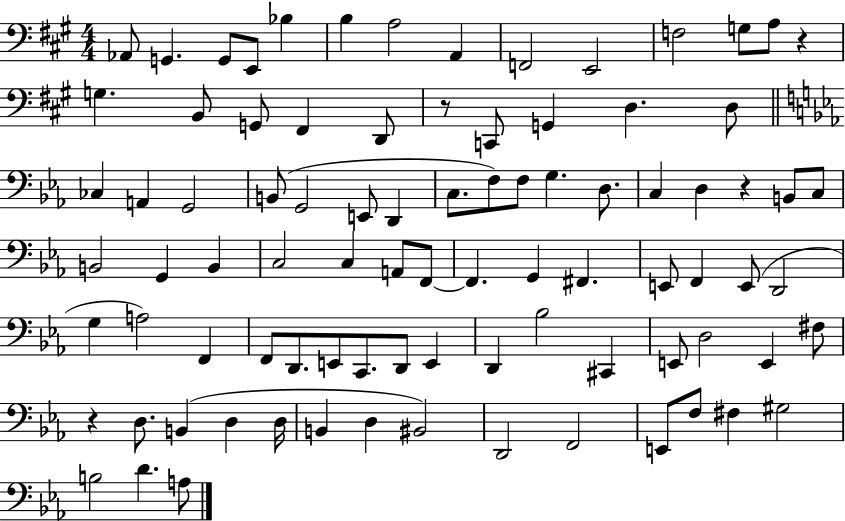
Ab2/e G2/q. G2/e E2/e Bb3/q B3/q A3/h A2/q F2/h E2/h F3/h G3/e A3/e R/q G3/q. B2/e G2/e F#2/q D2/e R/e C2/e G2/q D3/q. D3/e Cb3/q A2/q G2/h B2/e G2/h E2/e D2/q C3/e. F3/e F3/e G3/q. D3/e. C3/q D3/q R/q B2/e C3/e B2/h G2/q B2/q C3/h C3/q A2/e F2/e F2/q. G2/q F#2/q. E2/e F2/q E2/e D2/h G3/q A3/h F2/q F2/e D2/e. E2/e C2/e. D2/e E2/q D2/q Bb3/h C#2/q E2/e D3/h E2/q F#3/e R/q D3/e. B2/q D3/q D3/s B2/q D3/q B#2/h D2/h F2/h E2/e F3/e F#3/q G#3/h B3/h D4/q. A3/e